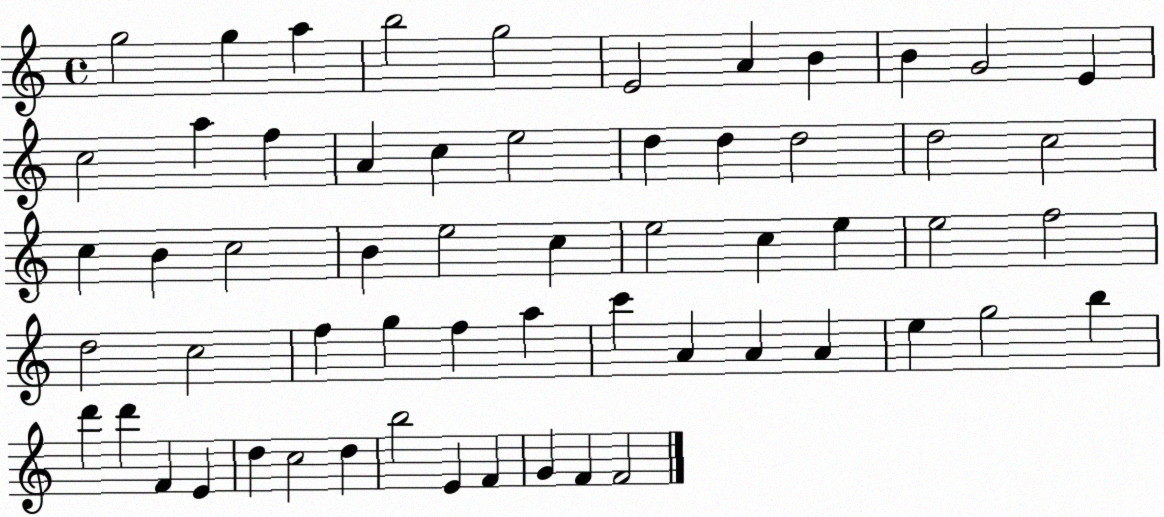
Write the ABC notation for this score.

X:1
T:
M:C
L:1/8
K:C
g4 g2 a2 | b4 g4 | E4 A2 B2 | B2 G4 E2 |
c4 a2 f2 | A2 c2 e4 | d2 d2 d4 | d4 c4 |
c2 B2 c4 | B2 e4 c2 | e4 c2 e2 | e4 f4 |
d4 c4 | f2 g2 f2 a2 | c'2 A2 A2 A2 | e2 g4 b2 |
d'2 d'2 F2 E2 | d2 c4 d2 | b4 E2 F2 | G2 F2 F4 |]